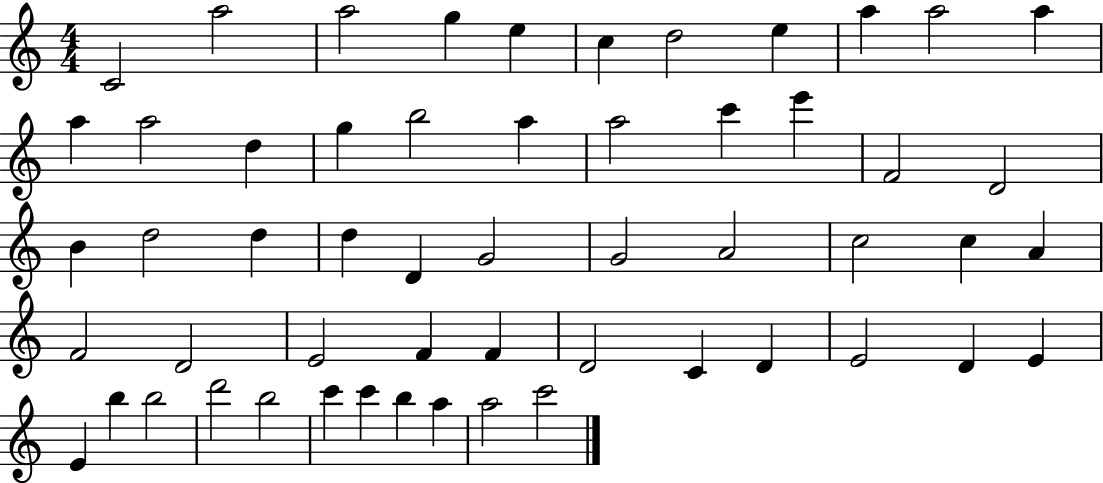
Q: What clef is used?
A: treble